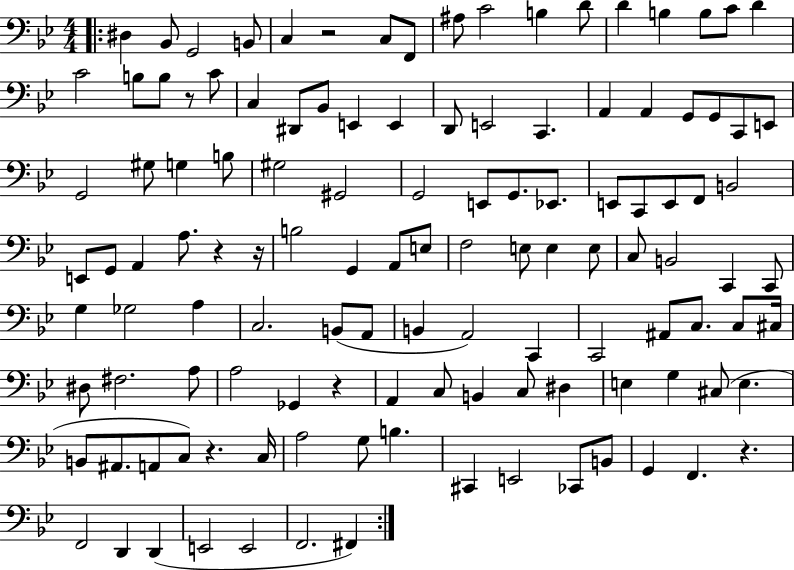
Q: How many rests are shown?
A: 7